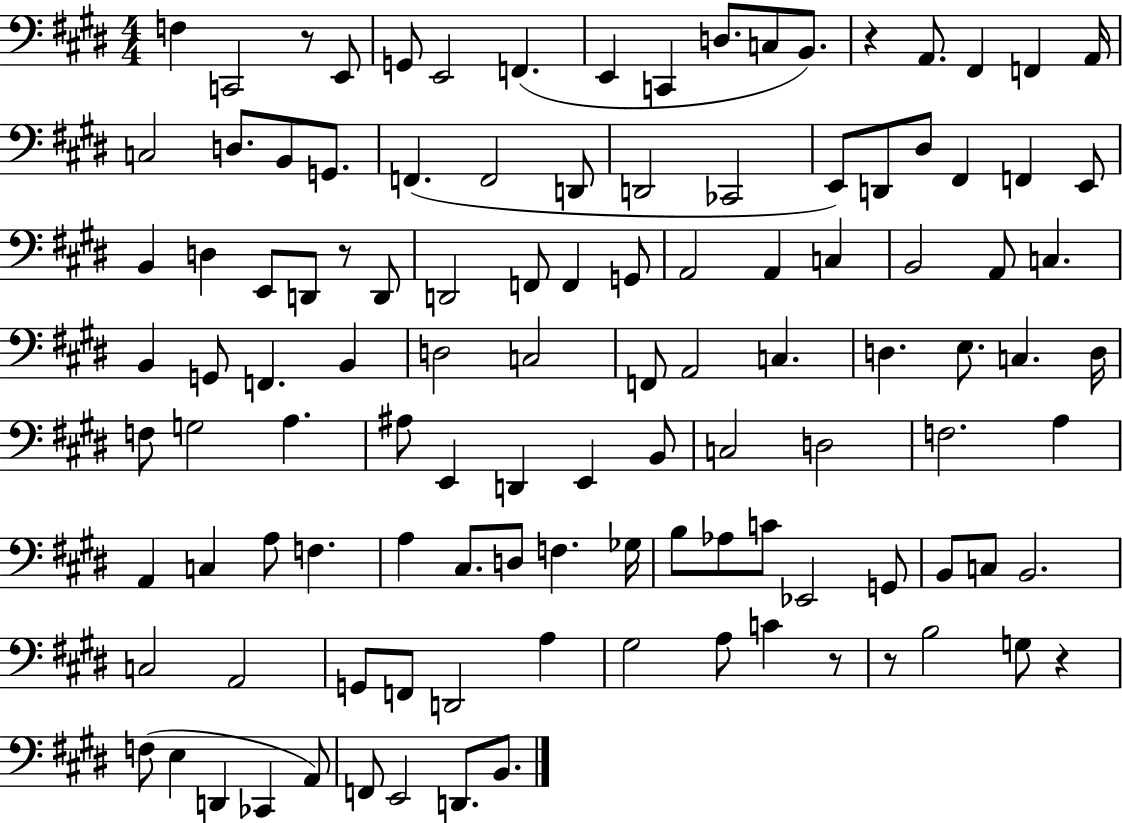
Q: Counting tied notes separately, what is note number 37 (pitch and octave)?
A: F2